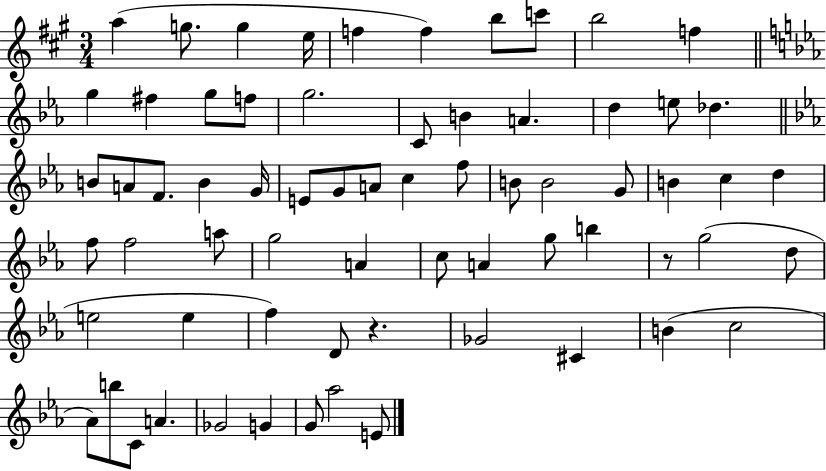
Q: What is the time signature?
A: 3/4